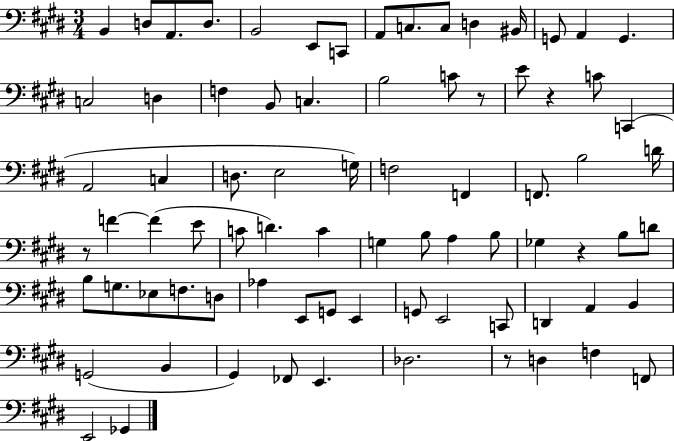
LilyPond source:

{
  \clef bass
  \numericTimeSignature
  \time 3/4
  \key e \major
  b,4 d8 a,8. d8. | b,2 e,8 c,8 | a,8 c8. c8 d4 bis,16 | g,8 a,4 g,4. | \break c2 d4 | f4 b,8 c4. | b2 c'8 r8 | e'8 r4 c'8 c,4( | \break a,2 c4 | d8. e2 g16) | f2 f,4 | f,8. b2 d'16 | \break r8 f'4~ f'4( e'8 | c'8 d'4.) c'4 | g4 b8 a4 b8 | ges4 r4 b8 d'8 | \break b8 g8. ees8 f8. d8 | aes4 e,8 g,8 e,4 | g,8 e,2 c,8 | d,4 a,4 b,4 | \break g,2( b,4 | gis,4) fes,8 e,4. | des2. | r8 d4 f4 f,8 | \break e,2 ges,4 | \bar "|."
}